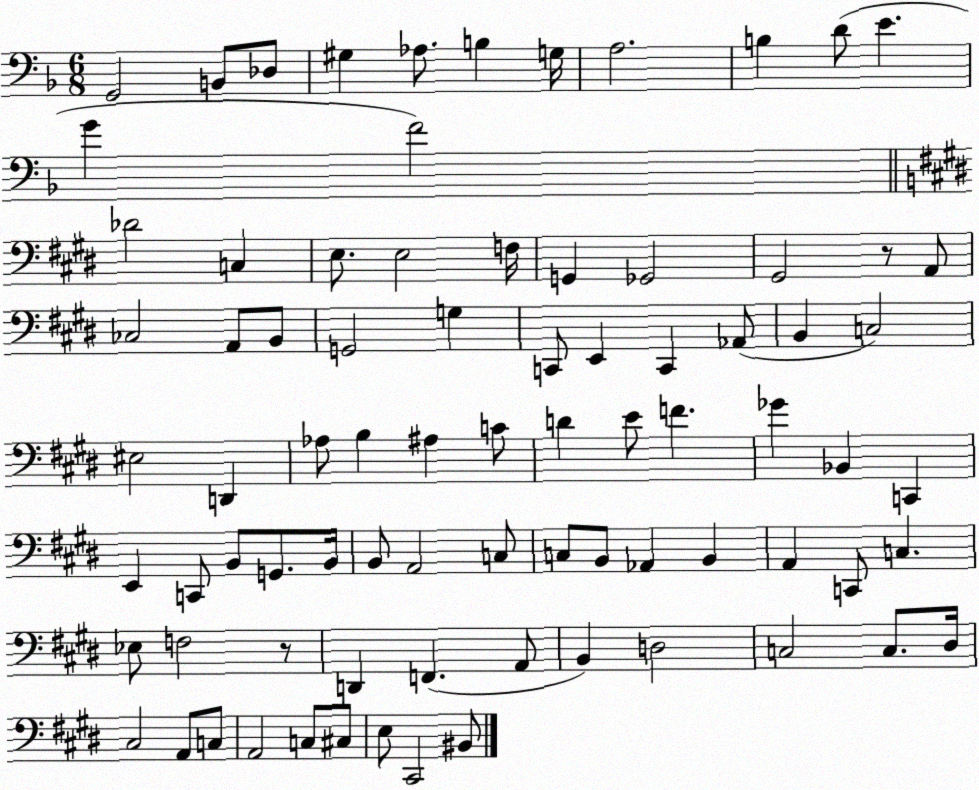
X:1
T:
M:6/8
L:1/8
K:F clef=bass
G,,4 =B,, _D, | ^G,2 _A,3/2 =B,2 =G,/2 | A,6 | =B,2 (D E3 |
G2 F4) ||
K:E clef=bass
_D4 =C,2 | E,3/2 E,4 =F,/2 | =G,,2 _G,,4 | G,,4 z A,, |
_C,4 A,, B,, | =G,,4 =G,2 | =C,, E,,2 =C,,2 (_A,, | B,,2 =C,4) |
^E,4 =D,,2 | _A, B,2 ^A,2 =C | =D2 E =F3 | _G2 _B,,2 =C,,2 |
E,,2 =C,, B,, =G,,3/2 B,,/2 | B,, A,,4 =C, | =C, B,, _A,,2 B,,2 | A,,2 =C,, =C,3 |
_E, =F,4 z | =D,,2 (=F,,3 A,, | B,,2) =D,4 | =C,4 =C,3/2 D,/2 |
C,4 A,, =C, | A,,4 =C, ^C, | E, C,,4 ^B,, |]